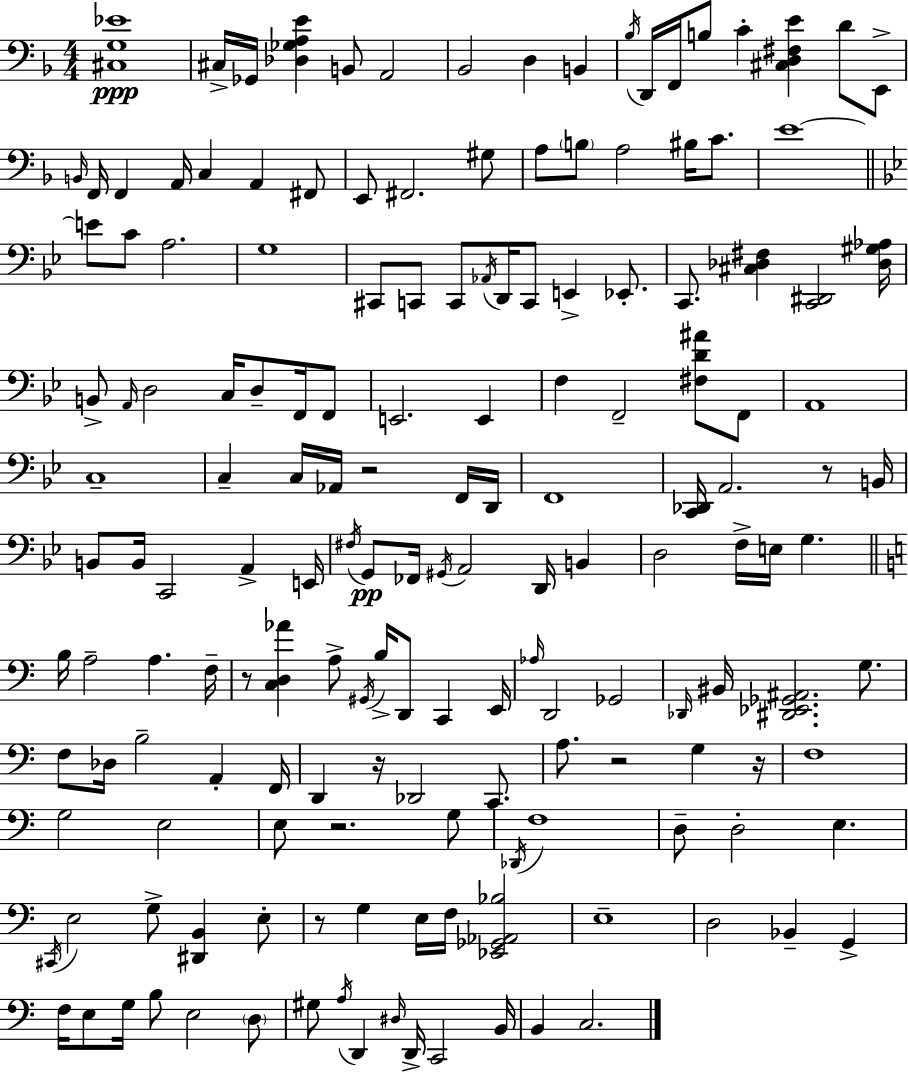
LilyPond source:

{
  \clef bass
  \numericTimeSignature
  \time 4/4
  \key d \minor
  <cis g ees'>1\ppp | cis16-> ges,16 <des ges a e'>4 b,8 a,2 | bes,2 d4 b,4 | \acciaccatura { bes16 } d,16 f,16 b8 c'4-. <cis d fis e'>4 d'8 e,8-> | \break \grace { b,16 } f,16 f,4 a,16 c4 a,4 fis,8 | e,8 fis,2. gis8 | a8 \parenthesize b8 a2 bis16 c'8. | e'1~ | \break \bar "||" \break \key bes \major e'8 c'8 a2. | g1 | cis,8 c,8 c,8 \acciaccatura { aes,16 } d,16 c,8 e,4-> ees,8.-. | c,8. <cis des fis>4 <c, dis,>2 <des gis aes>16 | \break b,8-> \grace { a,16 } d2 c16 d8-- f,16 f,8 | e,2. e,4 | f4 f,2-- <fis d' ais'>8 f,8 | a,1 | \break c1-- | c4-- c16 aes,16 r2 f,16 d,16 | f,1 | <c, des,>16 a,2. r8 b,16 | \break b,8 b,16 c,2 a,4-> e,16 | \acciaccatura { fis16 } g,8\pp fes,16 \acciaccatura { gis,16 } a,2 d,16 b,4 | d2 f16-> e16 g4. | \bar "||" \break \key c \major b16 a2-- a4. f16-- | r8 <c d aes'>4 a8-> \acciaccatura { gis,16 } b16-> d,8 c,4 e,16 | \grace { aes16 } d,2 ges,2 | \grace { des,16 } bis,16 <dis, ees, ges, ais,>2. g8. | \break f8 des16 b2-- a,4-. f,16 | d,4 r16 des,2 c,8. | a8. r2 g4 r16 | f1 | \break g2 e2 | e8 r2. g8 | \acciaccatura { des,16 } f1 | d8-- d2-. e4. | \break \acciaccatura { cis,16 } e2 g8-> <dis, b,>4 e8-. | r8 g4 e16 f16 <ees, ges, aes, bes>2 | e1-- | d2 bes,4-- g,4-> | \break f16 e8 g16 b8 e2 \parenthesize d8 | gis8 \acciaccatura { a16 } d,4 \grace { dis16 } d,16-> c,2 b,16 | b,4 c2. | \bar "|."
}